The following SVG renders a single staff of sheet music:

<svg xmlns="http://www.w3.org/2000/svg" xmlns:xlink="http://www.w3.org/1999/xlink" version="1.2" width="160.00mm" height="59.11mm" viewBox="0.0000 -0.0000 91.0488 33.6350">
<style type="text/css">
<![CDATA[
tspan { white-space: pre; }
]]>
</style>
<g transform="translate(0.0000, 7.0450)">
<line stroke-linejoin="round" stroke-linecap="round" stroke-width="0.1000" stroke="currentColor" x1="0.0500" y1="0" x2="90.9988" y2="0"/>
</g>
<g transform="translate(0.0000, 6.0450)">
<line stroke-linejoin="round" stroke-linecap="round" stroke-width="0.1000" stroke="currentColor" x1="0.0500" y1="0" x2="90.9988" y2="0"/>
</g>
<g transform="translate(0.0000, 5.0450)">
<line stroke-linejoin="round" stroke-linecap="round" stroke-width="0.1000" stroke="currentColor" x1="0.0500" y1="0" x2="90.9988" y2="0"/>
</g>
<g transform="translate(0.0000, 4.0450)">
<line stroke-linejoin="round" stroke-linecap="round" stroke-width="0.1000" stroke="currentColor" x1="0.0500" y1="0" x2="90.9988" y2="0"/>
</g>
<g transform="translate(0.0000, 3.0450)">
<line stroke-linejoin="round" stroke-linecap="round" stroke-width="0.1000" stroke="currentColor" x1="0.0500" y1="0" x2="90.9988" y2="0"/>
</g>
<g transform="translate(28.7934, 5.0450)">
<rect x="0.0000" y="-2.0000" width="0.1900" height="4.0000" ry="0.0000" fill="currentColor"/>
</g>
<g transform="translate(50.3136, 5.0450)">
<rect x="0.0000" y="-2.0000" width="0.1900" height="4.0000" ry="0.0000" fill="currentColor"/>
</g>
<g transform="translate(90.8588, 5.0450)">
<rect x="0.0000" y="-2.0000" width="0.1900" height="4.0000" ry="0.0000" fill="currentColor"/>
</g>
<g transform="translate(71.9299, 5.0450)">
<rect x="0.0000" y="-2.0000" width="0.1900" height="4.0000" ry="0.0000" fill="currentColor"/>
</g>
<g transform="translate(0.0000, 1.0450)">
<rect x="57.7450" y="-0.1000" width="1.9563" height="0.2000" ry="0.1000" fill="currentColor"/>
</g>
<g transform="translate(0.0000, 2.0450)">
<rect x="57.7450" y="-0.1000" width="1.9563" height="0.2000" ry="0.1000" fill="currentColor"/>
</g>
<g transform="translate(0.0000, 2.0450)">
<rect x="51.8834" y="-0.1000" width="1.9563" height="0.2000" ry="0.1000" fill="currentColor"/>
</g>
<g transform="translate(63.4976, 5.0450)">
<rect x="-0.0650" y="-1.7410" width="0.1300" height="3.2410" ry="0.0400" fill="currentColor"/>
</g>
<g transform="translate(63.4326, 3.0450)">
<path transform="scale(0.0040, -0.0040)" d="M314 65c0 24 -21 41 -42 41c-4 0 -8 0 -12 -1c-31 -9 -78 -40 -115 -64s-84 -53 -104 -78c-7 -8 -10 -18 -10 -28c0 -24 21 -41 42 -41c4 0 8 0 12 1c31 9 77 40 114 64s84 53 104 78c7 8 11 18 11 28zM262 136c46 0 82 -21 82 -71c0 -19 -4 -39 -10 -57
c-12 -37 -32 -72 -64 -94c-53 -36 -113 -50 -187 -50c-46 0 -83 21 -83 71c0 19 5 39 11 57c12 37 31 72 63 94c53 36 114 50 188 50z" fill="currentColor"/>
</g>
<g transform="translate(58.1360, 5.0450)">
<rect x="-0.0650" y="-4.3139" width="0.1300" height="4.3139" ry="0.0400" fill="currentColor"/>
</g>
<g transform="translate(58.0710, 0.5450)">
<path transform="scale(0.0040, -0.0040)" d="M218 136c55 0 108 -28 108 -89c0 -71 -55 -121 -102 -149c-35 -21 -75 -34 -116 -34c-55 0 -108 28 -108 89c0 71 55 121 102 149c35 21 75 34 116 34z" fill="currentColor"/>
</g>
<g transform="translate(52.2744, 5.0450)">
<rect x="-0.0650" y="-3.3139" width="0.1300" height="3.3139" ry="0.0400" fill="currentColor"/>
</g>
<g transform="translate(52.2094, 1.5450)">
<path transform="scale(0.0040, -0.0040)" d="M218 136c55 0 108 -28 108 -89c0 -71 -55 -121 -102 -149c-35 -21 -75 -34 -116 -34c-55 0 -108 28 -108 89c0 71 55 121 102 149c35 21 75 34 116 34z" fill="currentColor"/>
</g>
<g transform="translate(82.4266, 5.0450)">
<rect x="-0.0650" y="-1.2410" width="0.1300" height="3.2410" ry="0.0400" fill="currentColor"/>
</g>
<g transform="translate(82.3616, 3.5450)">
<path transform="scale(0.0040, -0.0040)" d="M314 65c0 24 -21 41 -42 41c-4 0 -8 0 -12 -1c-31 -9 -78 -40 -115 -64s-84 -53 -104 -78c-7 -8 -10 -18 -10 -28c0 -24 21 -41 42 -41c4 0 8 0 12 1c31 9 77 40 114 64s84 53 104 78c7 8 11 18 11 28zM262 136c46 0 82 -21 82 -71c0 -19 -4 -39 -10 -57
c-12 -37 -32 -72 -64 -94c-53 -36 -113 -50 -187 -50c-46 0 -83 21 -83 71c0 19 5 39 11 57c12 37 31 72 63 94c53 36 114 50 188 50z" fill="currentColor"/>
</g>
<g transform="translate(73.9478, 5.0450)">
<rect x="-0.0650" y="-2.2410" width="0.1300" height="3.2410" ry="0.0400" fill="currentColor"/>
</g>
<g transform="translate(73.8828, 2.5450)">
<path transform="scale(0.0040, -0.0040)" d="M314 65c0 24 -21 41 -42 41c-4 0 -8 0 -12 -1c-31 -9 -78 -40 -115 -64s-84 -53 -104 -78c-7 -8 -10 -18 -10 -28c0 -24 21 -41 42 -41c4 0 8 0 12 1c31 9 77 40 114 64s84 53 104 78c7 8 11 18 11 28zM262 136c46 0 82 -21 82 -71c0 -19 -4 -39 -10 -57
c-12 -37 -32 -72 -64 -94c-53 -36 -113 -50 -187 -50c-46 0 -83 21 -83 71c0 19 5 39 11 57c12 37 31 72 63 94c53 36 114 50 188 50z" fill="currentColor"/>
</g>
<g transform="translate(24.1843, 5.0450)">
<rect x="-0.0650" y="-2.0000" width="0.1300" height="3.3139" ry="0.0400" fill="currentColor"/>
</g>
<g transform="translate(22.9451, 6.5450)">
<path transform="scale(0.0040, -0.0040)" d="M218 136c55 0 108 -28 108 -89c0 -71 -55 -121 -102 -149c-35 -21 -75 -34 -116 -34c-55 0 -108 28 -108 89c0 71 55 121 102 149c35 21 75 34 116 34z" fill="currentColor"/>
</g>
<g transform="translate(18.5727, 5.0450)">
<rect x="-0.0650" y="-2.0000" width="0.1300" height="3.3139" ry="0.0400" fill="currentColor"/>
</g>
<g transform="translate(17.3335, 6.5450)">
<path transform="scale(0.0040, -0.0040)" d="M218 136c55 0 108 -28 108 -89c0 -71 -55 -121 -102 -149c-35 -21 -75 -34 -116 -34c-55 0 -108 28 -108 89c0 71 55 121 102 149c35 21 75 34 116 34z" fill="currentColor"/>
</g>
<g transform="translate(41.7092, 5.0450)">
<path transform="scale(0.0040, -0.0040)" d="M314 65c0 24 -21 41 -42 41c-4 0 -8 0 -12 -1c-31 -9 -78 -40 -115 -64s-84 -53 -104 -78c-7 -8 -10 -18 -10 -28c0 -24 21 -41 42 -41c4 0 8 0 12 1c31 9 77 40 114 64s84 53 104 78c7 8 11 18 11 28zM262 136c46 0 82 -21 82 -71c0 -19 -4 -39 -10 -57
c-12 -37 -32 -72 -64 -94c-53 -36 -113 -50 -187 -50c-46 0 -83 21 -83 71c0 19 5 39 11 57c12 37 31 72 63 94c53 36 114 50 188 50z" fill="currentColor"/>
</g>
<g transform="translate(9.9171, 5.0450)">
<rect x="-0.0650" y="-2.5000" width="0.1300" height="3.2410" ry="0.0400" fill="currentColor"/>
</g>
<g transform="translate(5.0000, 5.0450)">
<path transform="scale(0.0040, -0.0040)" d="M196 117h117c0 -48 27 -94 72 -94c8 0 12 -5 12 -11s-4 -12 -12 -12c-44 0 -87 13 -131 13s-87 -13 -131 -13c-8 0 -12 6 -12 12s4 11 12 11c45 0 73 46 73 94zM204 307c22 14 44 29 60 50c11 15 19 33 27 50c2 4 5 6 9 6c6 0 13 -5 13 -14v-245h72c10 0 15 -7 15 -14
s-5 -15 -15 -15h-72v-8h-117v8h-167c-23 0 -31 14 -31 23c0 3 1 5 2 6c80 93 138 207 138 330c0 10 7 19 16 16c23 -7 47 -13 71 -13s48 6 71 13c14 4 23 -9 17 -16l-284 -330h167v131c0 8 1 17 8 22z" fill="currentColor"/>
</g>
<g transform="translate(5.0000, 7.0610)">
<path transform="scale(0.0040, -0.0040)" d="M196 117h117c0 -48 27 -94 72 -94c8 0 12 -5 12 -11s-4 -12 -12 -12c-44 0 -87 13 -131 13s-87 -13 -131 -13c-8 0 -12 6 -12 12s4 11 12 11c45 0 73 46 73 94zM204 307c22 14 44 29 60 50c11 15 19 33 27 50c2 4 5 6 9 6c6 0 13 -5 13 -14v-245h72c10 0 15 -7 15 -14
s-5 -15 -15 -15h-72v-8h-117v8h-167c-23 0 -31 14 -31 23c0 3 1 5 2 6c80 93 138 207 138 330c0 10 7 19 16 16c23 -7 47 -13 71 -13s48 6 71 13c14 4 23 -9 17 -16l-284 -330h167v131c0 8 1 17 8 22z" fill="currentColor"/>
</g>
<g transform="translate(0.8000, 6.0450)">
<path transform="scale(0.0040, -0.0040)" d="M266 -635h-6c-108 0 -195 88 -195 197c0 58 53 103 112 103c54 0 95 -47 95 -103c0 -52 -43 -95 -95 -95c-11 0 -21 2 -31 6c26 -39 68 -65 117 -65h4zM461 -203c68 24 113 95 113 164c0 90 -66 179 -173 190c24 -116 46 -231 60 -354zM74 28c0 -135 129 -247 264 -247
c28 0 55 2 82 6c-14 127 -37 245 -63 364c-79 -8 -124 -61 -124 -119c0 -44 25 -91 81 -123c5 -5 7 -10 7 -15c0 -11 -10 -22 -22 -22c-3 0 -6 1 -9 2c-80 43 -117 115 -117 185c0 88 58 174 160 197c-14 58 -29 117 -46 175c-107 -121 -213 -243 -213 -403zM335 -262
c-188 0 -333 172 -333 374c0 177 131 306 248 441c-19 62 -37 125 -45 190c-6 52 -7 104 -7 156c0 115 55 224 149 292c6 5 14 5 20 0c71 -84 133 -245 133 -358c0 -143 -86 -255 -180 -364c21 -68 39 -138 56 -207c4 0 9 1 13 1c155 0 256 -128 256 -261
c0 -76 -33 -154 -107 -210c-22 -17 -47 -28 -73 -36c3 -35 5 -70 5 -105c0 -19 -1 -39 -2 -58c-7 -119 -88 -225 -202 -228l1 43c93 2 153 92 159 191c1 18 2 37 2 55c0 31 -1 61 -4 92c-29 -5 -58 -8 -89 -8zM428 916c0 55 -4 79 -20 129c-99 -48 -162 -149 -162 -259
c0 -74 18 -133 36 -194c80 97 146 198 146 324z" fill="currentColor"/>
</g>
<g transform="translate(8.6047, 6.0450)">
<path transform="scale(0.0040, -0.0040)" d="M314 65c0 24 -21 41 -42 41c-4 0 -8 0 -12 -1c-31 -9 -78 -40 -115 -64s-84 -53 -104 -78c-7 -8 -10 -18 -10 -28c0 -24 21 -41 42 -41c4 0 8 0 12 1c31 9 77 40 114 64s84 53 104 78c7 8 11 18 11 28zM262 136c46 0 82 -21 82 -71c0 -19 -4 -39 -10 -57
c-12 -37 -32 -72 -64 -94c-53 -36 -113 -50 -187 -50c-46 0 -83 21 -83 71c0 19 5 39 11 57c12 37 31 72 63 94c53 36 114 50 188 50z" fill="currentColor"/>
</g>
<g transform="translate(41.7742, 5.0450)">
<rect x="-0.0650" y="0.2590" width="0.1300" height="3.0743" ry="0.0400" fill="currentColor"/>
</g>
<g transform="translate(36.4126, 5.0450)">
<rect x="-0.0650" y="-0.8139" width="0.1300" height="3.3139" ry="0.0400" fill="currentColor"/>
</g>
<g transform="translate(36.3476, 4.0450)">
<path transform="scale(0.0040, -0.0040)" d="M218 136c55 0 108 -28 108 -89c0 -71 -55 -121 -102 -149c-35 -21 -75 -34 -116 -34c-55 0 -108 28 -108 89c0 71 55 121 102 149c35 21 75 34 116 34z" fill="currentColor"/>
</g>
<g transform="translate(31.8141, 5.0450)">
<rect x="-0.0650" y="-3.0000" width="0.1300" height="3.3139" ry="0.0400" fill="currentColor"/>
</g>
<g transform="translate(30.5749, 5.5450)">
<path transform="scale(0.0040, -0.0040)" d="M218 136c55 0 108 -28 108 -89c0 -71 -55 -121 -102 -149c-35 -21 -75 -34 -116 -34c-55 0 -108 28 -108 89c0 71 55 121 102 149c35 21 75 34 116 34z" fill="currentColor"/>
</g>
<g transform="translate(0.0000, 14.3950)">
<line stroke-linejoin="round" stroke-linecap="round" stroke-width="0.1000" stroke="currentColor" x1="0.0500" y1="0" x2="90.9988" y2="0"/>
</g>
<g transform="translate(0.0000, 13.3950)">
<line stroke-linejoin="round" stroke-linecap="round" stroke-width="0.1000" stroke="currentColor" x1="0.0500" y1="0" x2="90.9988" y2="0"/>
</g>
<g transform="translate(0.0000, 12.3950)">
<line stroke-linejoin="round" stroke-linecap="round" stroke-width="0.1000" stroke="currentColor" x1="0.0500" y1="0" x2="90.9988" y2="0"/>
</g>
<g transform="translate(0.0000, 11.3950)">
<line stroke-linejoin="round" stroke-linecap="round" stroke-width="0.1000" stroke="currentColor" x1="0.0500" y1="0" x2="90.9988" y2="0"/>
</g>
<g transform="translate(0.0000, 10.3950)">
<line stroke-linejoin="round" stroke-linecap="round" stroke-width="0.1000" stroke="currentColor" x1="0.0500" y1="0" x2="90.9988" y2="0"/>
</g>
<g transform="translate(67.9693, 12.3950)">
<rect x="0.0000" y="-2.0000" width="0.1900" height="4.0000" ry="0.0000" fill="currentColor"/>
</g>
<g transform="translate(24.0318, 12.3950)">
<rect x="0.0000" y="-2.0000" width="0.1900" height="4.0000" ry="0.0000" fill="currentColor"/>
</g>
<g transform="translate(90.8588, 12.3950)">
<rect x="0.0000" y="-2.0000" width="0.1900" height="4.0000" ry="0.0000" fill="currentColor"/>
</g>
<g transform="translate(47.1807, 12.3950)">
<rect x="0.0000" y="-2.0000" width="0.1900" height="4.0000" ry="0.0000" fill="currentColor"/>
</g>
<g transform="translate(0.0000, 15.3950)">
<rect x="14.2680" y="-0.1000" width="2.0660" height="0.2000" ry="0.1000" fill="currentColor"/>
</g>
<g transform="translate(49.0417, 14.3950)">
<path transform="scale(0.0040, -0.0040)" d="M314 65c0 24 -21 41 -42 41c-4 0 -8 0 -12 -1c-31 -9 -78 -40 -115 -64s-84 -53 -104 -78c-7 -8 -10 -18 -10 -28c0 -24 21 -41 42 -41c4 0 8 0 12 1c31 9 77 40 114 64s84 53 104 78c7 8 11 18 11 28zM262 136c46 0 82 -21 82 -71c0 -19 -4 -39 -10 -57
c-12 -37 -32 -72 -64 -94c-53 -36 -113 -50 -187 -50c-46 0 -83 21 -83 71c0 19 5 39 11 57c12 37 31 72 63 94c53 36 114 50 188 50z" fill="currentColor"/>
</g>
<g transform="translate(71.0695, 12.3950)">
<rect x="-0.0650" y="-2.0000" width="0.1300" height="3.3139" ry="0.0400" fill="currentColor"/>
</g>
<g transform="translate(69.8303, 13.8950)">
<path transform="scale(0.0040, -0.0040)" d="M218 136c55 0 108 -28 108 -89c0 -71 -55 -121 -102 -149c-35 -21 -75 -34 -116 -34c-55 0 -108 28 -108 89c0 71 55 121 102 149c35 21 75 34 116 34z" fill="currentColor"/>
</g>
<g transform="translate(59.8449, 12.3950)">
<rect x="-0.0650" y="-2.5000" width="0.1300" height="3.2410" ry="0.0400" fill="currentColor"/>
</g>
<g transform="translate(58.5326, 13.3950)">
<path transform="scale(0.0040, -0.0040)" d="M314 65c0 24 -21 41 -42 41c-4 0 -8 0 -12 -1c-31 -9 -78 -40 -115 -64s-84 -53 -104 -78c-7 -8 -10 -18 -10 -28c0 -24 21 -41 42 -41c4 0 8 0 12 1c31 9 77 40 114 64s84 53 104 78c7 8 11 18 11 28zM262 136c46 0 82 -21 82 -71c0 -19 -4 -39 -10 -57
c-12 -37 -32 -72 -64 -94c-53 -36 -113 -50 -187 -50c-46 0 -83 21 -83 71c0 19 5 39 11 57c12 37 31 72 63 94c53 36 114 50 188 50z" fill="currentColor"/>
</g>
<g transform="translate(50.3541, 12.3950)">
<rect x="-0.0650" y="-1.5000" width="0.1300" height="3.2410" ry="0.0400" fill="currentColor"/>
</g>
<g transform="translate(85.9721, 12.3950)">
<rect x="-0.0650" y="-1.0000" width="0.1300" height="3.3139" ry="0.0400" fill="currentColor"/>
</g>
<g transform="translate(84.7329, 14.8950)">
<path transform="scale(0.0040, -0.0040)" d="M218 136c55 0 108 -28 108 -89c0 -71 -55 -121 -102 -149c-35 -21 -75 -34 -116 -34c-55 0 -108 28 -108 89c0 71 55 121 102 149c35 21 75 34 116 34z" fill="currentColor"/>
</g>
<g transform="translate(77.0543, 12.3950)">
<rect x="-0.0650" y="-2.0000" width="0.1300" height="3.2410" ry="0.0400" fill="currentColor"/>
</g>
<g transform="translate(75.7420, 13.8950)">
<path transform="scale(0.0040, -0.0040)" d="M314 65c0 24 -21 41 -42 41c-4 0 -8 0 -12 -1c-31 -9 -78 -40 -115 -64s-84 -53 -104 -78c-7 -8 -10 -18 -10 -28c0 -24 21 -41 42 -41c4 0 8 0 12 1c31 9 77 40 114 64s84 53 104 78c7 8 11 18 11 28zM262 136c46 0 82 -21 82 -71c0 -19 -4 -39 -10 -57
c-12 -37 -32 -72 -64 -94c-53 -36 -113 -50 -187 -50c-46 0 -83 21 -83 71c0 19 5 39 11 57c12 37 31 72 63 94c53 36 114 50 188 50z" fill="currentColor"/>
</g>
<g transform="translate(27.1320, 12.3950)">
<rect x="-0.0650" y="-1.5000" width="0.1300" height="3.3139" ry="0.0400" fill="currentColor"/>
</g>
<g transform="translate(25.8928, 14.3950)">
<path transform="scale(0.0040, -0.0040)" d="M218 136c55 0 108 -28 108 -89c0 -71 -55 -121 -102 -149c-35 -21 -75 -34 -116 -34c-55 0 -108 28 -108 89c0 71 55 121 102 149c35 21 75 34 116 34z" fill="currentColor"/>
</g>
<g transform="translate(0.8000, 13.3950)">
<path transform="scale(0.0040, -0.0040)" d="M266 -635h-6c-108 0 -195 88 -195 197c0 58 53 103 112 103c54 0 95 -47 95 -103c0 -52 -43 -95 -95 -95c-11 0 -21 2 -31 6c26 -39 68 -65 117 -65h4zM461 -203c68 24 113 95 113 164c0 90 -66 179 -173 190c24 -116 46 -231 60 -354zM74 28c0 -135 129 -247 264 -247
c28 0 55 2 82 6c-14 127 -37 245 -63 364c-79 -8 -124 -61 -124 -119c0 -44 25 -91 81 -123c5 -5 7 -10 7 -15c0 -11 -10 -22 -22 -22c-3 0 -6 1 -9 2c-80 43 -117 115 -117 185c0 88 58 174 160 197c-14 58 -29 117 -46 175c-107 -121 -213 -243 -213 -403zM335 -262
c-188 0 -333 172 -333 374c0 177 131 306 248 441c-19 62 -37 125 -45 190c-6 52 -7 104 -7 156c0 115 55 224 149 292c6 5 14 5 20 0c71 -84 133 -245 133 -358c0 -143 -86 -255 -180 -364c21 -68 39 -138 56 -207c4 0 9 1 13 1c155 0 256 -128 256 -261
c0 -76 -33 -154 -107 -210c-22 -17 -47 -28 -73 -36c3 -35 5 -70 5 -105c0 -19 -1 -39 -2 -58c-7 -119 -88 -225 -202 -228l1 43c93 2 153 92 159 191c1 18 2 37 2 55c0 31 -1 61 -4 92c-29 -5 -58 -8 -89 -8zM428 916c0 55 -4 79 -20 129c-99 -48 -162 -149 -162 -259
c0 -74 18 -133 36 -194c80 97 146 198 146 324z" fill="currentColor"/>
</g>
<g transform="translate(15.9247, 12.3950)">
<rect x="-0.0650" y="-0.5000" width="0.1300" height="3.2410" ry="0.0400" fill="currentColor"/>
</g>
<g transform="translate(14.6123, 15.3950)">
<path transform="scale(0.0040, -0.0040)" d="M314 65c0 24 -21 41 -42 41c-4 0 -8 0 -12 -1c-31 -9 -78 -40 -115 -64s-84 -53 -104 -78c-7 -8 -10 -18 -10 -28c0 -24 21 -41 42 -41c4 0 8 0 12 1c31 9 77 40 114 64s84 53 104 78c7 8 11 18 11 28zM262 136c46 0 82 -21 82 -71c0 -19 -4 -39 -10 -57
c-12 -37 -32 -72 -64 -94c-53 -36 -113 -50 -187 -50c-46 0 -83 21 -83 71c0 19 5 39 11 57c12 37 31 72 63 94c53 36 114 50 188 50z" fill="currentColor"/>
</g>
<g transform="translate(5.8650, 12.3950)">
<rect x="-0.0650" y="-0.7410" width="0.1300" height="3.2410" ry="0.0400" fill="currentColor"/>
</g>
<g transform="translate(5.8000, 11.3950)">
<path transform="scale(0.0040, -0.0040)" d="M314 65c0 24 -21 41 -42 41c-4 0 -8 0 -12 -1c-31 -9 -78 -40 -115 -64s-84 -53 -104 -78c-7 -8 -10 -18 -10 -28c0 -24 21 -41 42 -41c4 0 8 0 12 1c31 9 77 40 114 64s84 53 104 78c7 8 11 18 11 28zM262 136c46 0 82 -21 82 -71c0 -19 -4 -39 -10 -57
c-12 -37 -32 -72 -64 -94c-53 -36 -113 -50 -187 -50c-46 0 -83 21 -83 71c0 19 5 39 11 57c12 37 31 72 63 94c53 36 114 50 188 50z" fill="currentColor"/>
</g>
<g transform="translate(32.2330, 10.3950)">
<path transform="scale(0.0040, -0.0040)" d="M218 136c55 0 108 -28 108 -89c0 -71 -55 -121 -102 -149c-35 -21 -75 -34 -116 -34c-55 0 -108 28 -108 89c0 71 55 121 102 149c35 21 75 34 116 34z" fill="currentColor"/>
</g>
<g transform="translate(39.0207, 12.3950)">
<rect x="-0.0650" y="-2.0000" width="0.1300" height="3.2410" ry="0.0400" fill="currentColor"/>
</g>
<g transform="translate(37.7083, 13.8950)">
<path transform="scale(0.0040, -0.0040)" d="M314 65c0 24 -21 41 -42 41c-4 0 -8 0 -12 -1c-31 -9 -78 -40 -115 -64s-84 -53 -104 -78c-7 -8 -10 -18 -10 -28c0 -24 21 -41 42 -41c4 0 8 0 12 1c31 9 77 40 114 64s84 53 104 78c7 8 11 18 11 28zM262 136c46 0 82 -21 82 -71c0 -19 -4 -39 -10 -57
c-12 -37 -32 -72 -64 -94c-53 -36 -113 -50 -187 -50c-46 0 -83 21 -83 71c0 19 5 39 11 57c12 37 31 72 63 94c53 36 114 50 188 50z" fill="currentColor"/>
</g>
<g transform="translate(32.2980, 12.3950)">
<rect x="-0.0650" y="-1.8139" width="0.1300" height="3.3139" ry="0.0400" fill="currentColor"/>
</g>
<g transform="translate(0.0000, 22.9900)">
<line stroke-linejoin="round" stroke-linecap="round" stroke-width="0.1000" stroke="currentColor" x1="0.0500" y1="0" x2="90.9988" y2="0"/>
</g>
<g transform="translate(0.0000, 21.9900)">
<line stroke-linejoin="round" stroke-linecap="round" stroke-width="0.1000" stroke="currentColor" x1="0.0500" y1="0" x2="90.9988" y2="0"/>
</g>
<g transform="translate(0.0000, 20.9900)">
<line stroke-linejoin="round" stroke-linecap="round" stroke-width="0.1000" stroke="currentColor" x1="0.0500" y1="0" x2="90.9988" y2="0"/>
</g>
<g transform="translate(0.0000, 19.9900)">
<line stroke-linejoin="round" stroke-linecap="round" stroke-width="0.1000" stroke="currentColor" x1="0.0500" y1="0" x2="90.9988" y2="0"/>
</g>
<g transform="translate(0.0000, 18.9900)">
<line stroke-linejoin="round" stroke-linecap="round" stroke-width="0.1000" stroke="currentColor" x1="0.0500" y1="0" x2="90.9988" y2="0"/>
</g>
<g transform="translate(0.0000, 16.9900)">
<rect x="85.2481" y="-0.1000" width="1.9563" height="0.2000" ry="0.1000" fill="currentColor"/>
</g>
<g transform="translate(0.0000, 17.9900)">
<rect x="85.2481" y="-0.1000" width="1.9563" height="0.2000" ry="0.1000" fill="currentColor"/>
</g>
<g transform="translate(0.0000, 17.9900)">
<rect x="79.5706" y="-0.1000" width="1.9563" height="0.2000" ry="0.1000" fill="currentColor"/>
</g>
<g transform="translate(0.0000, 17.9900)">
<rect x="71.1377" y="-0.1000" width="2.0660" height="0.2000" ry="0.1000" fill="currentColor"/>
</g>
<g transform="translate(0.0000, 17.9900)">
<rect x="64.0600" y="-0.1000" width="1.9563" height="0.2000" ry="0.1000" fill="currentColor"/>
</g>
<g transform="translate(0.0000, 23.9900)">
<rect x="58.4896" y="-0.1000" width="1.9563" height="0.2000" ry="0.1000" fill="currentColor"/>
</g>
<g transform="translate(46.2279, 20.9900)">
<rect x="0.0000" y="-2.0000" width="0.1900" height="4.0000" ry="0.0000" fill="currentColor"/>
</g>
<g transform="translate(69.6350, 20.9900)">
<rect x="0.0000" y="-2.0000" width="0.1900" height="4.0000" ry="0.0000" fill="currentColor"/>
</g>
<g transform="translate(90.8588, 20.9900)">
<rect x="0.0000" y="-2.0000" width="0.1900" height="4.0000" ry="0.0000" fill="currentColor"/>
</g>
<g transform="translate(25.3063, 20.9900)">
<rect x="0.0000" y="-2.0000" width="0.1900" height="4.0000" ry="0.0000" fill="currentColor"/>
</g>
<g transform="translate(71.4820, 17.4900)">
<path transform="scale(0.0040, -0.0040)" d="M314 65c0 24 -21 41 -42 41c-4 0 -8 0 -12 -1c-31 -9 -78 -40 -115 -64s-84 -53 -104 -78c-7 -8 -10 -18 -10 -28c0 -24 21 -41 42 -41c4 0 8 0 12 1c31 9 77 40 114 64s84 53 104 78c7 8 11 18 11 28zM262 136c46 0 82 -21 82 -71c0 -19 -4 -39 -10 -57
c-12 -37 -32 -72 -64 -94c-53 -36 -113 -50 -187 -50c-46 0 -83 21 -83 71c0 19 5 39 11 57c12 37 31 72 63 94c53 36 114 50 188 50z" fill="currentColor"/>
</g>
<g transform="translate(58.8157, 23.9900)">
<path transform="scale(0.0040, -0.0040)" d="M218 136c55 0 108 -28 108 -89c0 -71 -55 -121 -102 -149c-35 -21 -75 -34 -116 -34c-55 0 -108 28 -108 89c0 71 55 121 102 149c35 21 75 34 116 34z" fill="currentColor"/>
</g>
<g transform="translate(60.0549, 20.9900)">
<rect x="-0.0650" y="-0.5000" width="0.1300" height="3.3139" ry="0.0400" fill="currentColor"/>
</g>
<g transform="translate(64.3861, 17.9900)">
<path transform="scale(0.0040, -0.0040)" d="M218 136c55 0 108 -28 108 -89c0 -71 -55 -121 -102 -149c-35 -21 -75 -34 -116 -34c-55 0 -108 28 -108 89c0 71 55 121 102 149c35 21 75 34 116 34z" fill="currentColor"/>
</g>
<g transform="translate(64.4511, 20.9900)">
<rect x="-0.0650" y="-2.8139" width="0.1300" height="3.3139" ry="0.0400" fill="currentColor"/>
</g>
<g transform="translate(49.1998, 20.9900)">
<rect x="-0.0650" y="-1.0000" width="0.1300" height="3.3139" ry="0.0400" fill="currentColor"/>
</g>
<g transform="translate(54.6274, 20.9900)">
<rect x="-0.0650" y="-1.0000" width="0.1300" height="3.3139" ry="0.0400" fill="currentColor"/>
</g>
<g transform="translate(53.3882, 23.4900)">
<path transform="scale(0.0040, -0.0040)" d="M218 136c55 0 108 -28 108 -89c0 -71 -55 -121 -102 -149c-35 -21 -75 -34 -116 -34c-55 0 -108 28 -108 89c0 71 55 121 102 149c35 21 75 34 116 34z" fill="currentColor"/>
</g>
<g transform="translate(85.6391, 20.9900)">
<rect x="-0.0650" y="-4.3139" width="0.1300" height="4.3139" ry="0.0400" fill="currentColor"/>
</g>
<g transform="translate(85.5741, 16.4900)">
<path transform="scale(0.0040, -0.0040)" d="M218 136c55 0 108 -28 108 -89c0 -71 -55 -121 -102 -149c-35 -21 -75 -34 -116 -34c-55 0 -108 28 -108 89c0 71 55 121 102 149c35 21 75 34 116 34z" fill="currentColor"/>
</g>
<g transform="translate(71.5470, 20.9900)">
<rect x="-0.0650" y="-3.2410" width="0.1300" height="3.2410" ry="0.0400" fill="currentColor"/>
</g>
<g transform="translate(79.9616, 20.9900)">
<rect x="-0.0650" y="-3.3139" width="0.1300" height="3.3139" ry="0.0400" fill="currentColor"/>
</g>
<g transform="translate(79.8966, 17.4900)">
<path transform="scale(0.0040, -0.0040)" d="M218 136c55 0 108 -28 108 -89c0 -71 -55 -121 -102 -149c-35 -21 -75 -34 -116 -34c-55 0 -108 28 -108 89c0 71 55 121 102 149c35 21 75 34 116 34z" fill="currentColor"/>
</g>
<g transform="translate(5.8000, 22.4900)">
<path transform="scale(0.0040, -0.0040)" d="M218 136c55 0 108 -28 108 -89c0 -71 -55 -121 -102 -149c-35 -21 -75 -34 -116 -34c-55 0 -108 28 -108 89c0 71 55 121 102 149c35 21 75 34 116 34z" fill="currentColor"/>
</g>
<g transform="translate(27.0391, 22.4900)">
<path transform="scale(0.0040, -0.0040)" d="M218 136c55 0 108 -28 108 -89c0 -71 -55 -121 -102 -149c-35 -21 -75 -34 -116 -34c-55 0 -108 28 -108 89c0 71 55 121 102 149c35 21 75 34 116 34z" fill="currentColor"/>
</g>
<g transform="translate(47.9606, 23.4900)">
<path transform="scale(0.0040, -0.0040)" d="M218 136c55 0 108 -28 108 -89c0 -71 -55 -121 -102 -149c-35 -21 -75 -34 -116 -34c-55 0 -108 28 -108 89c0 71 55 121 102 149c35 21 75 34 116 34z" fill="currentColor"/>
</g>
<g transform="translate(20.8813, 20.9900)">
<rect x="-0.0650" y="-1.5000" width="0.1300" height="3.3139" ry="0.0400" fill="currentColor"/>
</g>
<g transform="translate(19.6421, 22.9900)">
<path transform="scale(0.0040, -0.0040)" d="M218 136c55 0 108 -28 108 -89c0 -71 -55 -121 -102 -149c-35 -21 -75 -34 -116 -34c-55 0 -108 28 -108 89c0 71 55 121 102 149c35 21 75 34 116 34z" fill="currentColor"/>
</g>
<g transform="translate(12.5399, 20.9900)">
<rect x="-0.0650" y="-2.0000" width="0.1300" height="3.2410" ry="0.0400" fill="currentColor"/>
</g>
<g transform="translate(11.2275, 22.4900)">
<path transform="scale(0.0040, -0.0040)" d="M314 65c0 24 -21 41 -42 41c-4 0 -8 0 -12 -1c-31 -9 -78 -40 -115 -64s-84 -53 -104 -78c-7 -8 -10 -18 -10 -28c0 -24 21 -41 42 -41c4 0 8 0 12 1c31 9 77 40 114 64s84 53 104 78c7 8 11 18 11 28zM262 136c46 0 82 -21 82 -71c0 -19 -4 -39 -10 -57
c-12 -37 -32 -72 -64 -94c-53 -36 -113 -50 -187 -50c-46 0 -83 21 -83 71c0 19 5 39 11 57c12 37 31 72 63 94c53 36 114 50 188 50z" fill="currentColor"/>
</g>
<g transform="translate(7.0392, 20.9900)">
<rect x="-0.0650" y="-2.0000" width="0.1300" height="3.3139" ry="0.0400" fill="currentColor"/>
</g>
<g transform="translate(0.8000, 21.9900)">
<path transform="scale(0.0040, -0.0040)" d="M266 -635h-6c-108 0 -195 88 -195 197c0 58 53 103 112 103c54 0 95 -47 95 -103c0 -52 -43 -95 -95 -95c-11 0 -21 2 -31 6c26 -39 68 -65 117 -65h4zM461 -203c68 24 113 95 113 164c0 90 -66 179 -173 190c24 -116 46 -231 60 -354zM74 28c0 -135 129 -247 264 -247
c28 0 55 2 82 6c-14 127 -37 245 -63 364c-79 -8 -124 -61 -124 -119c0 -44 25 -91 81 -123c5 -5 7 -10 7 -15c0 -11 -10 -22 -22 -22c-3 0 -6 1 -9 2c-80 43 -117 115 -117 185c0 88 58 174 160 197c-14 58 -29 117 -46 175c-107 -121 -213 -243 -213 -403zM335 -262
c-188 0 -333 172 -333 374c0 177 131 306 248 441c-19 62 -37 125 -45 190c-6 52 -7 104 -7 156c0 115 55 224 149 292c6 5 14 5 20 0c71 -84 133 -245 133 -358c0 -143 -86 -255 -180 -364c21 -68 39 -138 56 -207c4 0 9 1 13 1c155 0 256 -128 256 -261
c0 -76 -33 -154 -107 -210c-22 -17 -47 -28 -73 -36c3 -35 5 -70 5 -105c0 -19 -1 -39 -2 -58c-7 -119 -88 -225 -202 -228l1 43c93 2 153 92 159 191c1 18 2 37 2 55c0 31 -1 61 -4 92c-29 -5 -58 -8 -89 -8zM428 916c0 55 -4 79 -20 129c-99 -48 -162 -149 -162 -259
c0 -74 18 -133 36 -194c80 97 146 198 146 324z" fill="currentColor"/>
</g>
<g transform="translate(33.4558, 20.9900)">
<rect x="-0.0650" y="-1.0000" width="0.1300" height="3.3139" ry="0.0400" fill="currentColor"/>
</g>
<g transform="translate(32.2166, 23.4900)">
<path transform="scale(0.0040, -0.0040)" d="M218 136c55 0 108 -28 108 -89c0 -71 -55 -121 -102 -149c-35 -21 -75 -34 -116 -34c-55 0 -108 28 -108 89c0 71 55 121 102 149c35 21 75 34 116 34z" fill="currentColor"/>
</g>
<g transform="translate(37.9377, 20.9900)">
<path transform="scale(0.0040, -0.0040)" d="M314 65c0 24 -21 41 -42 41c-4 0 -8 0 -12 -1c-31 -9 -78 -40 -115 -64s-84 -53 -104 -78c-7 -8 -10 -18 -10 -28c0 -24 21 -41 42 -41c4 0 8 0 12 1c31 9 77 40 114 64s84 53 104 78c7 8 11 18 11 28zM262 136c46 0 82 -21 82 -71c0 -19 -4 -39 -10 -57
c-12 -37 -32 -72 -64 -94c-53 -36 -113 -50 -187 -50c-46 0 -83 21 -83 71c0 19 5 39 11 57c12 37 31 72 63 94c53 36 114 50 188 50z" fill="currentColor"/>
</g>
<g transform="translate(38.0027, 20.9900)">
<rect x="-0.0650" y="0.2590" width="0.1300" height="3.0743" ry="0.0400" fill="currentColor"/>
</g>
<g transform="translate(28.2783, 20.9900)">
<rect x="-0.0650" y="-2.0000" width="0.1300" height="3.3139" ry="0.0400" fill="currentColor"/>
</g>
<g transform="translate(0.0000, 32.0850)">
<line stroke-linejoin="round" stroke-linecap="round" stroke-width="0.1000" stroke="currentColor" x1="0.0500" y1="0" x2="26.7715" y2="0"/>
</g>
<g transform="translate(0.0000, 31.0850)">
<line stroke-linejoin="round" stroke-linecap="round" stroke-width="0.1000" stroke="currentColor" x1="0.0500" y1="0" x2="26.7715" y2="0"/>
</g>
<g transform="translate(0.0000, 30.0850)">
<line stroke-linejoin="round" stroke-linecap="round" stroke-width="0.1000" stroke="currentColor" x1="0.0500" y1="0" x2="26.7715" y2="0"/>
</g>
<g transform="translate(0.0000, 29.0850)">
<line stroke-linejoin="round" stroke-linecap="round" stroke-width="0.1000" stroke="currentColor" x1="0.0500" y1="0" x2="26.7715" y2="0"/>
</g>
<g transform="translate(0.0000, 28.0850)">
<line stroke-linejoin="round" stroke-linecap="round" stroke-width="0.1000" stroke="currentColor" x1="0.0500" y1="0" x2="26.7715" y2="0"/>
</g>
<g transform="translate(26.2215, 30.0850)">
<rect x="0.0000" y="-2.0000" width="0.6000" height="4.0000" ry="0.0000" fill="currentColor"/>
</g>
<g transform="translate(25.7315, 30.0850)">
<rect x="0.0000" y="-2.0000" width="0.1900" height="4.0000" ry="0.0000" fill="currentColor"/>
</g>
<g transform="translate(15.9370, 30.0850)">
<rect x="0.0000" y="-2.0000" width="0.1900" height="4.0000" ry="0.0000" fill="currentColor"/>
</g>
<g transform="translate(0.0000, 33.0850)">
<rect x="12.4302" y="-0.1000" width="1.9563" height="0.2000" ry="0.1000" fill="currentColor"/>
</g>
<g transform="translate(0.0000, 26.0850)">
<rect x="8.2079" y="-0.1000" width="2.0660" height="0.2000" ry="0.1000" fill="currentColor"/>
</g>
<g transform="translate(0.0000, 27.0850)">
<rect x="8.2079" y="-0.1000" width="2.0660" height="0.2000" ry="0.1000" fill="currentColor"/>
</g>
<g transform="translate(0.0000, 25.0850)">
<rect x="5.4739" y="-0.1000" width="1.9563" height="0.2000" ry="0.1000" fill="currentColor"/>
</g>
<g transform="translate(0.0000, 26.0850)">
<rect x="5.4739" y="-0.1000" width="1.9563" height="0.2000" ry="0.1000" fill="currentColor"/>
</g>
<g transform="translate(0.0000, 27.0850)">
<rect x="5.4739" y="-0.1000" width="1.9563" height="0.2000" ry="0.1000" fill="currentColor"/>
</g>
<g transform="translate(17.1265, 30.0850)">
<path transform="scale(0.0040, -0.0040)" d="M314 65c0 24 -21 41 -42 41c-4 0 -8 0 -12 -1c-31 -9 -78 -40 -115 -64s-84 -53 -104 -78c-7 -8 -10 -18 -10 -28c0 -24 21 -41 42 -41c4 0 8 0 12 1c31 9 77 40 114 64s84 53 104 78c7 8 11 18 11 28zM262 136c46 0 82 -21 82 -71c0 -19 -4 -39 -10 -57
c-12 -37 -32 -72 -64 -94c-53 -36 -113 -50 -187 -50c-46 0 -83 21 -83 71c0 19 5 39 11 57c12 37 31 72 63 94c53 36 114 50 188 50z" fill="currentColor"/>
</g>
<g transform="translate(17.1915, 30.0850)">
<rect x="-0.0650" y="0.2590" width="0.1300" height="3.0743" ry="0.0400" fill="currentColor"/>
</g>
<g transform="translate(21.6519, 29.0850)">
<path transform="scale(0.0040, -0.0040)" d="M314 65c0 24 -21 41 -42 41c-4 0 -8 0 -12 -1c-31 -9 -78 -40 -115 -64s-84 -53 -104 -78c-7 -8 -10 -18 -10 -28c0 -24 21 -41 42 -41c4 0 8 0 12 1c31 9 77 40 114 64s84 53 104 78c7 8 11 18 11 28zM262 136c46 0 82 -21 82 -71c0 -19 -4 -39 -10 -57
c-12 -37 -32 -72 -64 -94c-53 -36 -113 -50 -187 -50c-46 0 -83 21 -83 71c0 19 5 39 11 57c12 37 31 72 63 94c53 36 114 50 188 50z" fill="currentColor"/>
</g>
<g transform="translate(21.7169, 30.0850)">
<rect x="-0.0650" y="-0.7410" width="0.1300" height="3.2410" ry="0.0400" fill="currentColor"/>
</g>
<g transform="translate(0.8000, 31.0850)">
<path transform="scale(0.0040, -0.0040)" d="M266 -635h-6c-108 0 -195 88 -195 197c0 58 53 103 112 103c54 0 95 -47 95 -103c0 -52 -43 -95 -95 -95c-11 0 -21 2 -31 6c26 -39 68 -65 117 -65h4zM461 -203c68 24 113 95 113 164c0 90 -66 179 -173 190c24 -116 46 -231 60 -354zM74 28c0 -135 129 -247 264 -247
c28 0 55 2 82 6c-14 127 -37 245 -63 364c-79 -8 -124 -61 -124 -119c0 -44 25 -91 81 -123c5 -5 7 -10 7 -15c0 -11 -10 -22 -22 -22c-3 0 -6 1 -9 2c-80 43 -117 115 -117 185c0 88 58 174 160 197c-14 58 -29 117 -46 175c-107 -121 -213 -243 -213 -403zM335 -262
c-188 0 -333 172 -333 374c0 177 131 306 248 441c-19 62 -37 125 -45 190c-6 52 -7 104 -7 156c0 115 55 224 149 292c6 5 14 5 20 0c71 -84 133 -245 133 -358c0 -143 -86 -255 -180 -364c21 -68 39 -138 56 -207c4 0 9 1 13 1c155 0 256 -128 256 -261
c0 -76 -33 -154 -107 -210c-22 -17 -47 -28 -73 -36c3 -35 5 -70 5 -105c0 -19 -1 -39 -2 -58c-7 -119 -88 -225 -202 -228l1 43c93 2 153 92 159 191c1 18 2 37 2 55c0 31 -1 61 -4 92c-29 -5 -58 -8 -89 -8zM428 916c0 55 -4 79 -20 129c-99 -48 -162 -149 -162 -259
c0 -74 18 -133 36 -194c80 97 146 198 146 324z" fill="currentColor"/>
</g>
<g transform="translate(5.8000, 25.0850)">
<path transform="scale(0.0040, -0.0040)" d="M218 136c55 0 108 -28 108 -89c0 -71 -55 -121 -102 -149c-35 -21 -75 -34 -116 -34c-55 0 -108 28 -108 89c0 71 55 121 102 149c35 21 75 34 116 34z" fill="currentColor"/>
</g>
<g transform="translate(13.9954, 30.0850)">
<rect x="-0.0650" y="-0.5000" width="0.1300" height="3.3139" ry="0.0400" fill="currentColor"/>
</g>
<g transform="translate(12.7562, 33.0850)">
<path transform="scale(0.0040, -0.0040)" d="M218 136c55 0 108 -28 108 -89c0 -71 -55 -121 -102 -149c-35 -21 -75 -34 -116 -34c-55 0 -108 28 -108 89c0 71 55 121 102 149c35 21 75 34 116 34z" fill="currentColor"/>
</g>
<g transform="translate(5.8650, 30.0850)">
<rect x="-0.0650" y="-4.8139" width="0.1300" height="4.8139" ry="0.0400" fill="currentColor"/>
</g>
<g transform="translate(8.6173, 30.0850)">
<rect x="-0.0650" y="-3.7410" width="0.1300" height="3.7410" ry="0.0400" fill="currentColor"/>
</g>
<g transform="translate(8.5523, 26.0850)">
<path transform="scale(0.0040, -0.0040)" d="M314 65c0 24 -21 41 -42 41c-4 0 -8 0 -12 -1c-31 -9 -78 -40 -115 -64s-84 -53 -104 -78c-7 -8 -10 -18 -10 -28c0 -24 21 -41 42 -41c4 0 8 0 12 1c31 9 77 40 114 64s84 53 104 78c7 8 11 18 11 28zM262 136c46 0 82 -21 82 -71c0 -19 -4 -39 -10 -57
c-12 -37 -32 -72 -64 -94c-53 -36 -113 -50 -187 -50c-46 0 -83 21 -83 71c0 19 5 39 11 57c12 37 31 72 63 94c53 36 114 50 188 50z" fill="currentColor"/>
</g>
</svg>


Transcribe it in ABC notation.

X:1
T:
M:4/4
L:1/8
K:C
G4 F2 F2 | A2 d2 B4 | b2 d'2 f4 | g4 e4 |
d4 C4 | E2 f2 F4 | E4 G4 | F2 F4 D2 |
F2 F4 E2 | F2 D2 B4 | D2 D2 C2 a2 | b4 b2 d'2 |
e'2 c'4 C2 | B4 d4 |]